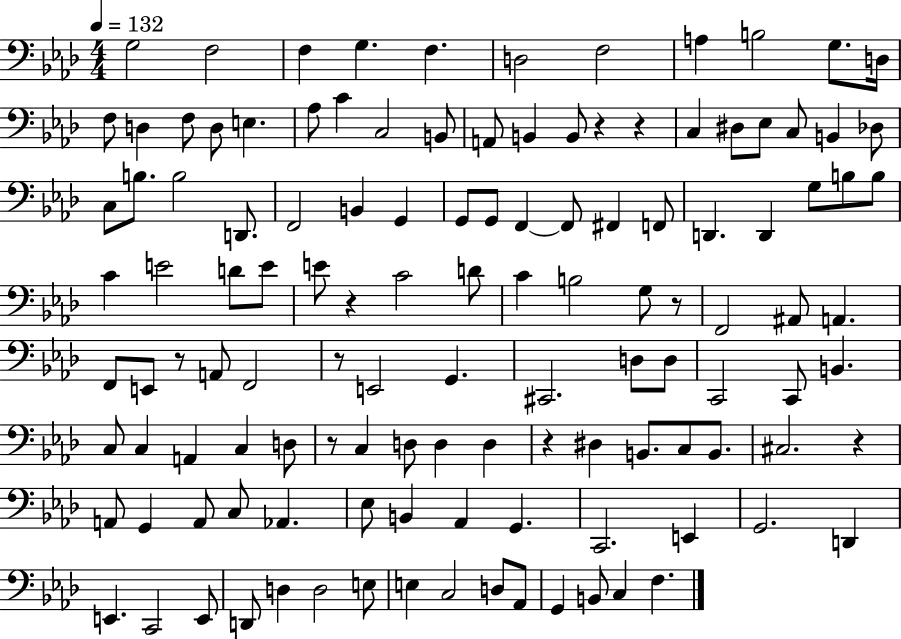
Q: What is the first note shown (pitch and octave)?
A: G3